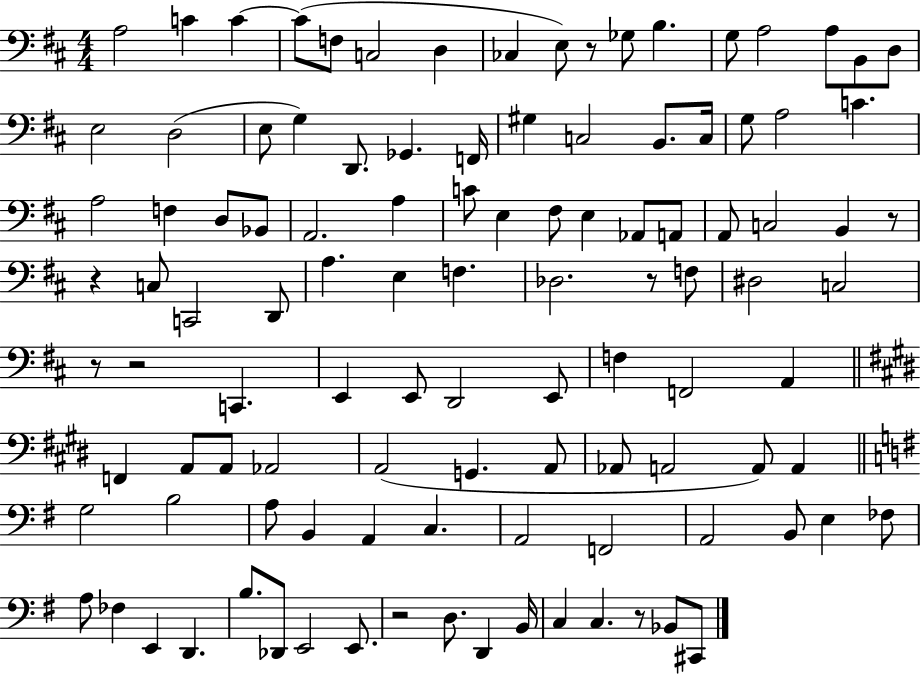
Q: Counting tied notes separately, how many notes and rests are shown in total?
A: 109